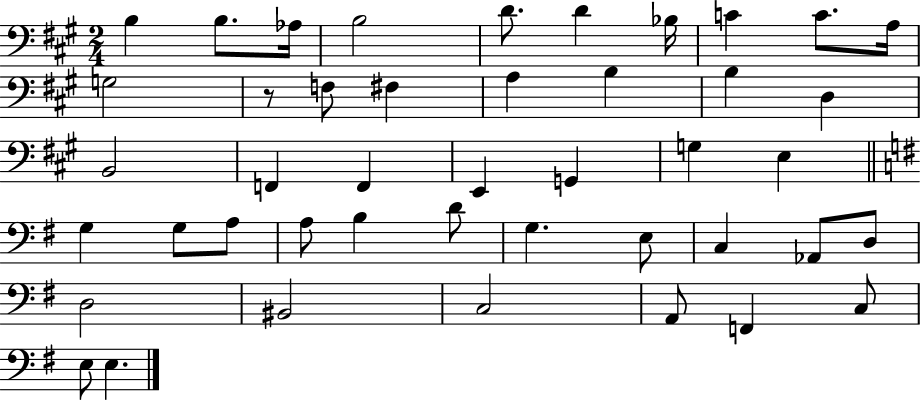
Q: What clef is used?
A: bass